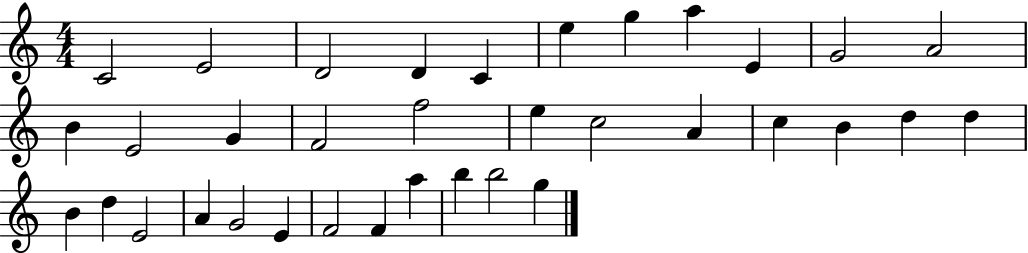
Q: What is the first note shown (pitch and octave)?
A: C4